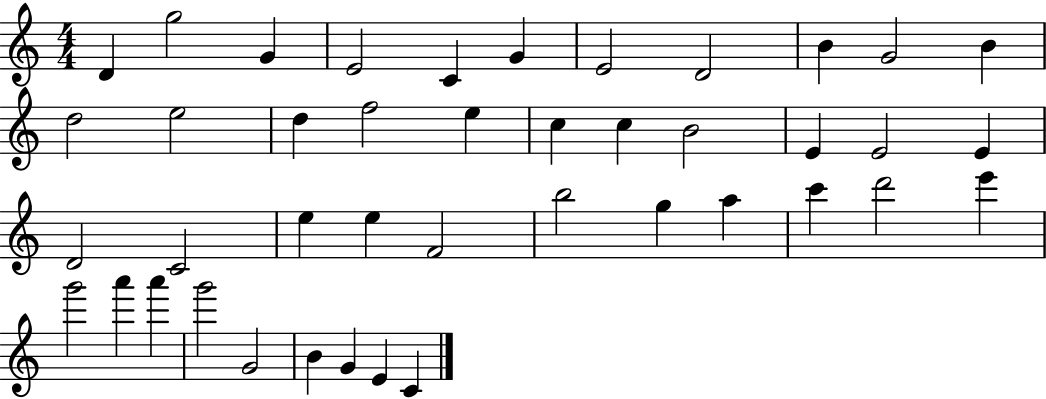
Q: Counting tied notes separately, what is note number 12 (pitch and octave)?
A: D5